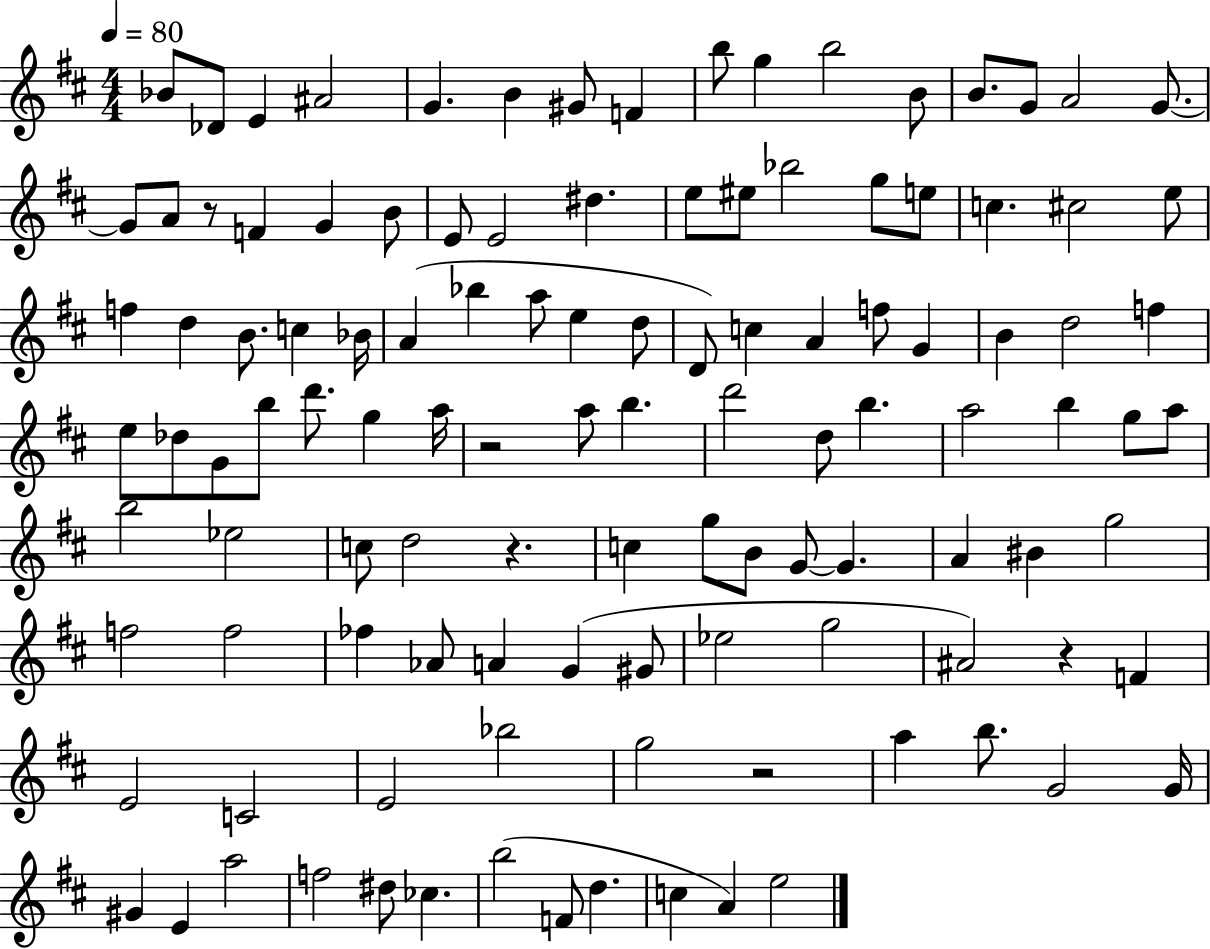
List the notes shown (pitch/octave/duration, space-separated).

Bb4/e Db4/e E4/q A#4/h G4/q. B4/q G#4/e F4/q B5/e G5/q B5/h B4/e B4/e. G4/e A4/h G4/e. G4/e A4/e R/e F4/q G4/q B4/e E4/e E4/h D#5/q. E5/e E#5/e Bb5/h G5/e E5/e C5/q. C#5/h E5/e F5/q D5/q B4/e. C5/q Bb4/s A4/q Bb5/q A5/e E5/q D5/e D4/e C5/q A4/q F5/e G4/q B4/q D5/h F5/q E5/e Db5/e G4/e B5/e D6/e. G5/q A5/s R/h A5/e B5/q. D6/h D5/e B5/q. A5/h B5/q G5/e A5/e B5/h Eb5/h C5/e D5/h R/q. C5/q G5/e B4/e G4/e G4/q. A4/q B#4/q G5/h F5/h F5/h Fb5/q Ab4/e A4/q G4/q G#4/e Eb5/h G5/h A#4/h R/q F4/q E4/h C4/h E4/h Bb5/h G5/h R/h A5/q B5/e. G4/h G4/s G#4/q E4/q A5/h F5/h D#5/e Cb5/q. B5/h F4/e D5/q. C5/q A4/q E5/h